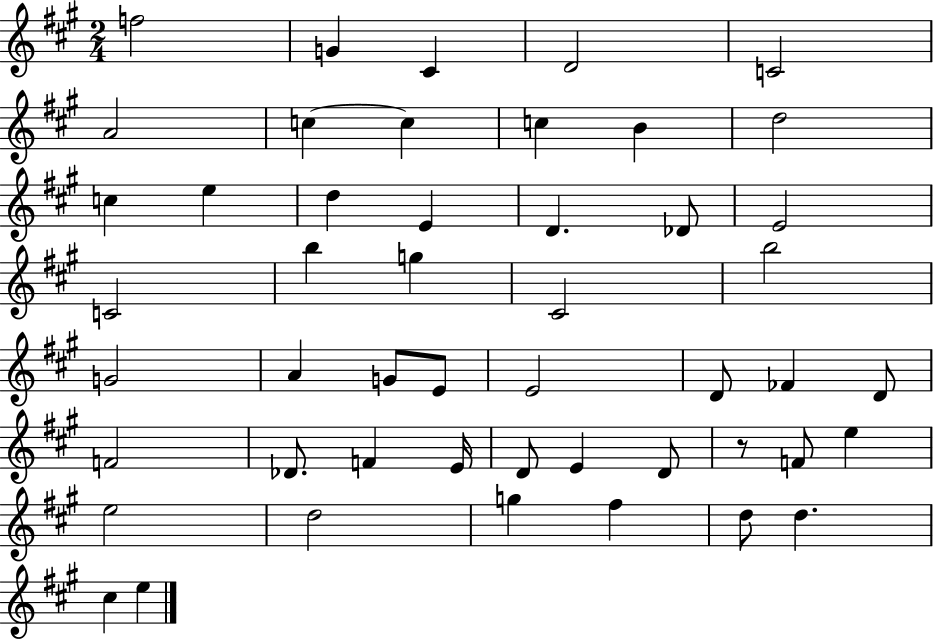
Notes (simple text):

F5/h G4/q C#4/q D4/h C4/h A4/h C5/q C5/q C5/q B4/q D5/h C5/q E5/q D5/q E4/q D4/q. Db4/e E4/h C4/h B5/q G5/q C#4/h B5/h G4/h A4/q G4/e E4/e E4/h D4/e Fb4/q D4/e F4/h Db4/e. F4/q E4/s D4/e E4/q D4/e R/e F4/e E5/q E5/h D5/h G5/q F#5/q D5/e D5/q. C#5/q E5/q